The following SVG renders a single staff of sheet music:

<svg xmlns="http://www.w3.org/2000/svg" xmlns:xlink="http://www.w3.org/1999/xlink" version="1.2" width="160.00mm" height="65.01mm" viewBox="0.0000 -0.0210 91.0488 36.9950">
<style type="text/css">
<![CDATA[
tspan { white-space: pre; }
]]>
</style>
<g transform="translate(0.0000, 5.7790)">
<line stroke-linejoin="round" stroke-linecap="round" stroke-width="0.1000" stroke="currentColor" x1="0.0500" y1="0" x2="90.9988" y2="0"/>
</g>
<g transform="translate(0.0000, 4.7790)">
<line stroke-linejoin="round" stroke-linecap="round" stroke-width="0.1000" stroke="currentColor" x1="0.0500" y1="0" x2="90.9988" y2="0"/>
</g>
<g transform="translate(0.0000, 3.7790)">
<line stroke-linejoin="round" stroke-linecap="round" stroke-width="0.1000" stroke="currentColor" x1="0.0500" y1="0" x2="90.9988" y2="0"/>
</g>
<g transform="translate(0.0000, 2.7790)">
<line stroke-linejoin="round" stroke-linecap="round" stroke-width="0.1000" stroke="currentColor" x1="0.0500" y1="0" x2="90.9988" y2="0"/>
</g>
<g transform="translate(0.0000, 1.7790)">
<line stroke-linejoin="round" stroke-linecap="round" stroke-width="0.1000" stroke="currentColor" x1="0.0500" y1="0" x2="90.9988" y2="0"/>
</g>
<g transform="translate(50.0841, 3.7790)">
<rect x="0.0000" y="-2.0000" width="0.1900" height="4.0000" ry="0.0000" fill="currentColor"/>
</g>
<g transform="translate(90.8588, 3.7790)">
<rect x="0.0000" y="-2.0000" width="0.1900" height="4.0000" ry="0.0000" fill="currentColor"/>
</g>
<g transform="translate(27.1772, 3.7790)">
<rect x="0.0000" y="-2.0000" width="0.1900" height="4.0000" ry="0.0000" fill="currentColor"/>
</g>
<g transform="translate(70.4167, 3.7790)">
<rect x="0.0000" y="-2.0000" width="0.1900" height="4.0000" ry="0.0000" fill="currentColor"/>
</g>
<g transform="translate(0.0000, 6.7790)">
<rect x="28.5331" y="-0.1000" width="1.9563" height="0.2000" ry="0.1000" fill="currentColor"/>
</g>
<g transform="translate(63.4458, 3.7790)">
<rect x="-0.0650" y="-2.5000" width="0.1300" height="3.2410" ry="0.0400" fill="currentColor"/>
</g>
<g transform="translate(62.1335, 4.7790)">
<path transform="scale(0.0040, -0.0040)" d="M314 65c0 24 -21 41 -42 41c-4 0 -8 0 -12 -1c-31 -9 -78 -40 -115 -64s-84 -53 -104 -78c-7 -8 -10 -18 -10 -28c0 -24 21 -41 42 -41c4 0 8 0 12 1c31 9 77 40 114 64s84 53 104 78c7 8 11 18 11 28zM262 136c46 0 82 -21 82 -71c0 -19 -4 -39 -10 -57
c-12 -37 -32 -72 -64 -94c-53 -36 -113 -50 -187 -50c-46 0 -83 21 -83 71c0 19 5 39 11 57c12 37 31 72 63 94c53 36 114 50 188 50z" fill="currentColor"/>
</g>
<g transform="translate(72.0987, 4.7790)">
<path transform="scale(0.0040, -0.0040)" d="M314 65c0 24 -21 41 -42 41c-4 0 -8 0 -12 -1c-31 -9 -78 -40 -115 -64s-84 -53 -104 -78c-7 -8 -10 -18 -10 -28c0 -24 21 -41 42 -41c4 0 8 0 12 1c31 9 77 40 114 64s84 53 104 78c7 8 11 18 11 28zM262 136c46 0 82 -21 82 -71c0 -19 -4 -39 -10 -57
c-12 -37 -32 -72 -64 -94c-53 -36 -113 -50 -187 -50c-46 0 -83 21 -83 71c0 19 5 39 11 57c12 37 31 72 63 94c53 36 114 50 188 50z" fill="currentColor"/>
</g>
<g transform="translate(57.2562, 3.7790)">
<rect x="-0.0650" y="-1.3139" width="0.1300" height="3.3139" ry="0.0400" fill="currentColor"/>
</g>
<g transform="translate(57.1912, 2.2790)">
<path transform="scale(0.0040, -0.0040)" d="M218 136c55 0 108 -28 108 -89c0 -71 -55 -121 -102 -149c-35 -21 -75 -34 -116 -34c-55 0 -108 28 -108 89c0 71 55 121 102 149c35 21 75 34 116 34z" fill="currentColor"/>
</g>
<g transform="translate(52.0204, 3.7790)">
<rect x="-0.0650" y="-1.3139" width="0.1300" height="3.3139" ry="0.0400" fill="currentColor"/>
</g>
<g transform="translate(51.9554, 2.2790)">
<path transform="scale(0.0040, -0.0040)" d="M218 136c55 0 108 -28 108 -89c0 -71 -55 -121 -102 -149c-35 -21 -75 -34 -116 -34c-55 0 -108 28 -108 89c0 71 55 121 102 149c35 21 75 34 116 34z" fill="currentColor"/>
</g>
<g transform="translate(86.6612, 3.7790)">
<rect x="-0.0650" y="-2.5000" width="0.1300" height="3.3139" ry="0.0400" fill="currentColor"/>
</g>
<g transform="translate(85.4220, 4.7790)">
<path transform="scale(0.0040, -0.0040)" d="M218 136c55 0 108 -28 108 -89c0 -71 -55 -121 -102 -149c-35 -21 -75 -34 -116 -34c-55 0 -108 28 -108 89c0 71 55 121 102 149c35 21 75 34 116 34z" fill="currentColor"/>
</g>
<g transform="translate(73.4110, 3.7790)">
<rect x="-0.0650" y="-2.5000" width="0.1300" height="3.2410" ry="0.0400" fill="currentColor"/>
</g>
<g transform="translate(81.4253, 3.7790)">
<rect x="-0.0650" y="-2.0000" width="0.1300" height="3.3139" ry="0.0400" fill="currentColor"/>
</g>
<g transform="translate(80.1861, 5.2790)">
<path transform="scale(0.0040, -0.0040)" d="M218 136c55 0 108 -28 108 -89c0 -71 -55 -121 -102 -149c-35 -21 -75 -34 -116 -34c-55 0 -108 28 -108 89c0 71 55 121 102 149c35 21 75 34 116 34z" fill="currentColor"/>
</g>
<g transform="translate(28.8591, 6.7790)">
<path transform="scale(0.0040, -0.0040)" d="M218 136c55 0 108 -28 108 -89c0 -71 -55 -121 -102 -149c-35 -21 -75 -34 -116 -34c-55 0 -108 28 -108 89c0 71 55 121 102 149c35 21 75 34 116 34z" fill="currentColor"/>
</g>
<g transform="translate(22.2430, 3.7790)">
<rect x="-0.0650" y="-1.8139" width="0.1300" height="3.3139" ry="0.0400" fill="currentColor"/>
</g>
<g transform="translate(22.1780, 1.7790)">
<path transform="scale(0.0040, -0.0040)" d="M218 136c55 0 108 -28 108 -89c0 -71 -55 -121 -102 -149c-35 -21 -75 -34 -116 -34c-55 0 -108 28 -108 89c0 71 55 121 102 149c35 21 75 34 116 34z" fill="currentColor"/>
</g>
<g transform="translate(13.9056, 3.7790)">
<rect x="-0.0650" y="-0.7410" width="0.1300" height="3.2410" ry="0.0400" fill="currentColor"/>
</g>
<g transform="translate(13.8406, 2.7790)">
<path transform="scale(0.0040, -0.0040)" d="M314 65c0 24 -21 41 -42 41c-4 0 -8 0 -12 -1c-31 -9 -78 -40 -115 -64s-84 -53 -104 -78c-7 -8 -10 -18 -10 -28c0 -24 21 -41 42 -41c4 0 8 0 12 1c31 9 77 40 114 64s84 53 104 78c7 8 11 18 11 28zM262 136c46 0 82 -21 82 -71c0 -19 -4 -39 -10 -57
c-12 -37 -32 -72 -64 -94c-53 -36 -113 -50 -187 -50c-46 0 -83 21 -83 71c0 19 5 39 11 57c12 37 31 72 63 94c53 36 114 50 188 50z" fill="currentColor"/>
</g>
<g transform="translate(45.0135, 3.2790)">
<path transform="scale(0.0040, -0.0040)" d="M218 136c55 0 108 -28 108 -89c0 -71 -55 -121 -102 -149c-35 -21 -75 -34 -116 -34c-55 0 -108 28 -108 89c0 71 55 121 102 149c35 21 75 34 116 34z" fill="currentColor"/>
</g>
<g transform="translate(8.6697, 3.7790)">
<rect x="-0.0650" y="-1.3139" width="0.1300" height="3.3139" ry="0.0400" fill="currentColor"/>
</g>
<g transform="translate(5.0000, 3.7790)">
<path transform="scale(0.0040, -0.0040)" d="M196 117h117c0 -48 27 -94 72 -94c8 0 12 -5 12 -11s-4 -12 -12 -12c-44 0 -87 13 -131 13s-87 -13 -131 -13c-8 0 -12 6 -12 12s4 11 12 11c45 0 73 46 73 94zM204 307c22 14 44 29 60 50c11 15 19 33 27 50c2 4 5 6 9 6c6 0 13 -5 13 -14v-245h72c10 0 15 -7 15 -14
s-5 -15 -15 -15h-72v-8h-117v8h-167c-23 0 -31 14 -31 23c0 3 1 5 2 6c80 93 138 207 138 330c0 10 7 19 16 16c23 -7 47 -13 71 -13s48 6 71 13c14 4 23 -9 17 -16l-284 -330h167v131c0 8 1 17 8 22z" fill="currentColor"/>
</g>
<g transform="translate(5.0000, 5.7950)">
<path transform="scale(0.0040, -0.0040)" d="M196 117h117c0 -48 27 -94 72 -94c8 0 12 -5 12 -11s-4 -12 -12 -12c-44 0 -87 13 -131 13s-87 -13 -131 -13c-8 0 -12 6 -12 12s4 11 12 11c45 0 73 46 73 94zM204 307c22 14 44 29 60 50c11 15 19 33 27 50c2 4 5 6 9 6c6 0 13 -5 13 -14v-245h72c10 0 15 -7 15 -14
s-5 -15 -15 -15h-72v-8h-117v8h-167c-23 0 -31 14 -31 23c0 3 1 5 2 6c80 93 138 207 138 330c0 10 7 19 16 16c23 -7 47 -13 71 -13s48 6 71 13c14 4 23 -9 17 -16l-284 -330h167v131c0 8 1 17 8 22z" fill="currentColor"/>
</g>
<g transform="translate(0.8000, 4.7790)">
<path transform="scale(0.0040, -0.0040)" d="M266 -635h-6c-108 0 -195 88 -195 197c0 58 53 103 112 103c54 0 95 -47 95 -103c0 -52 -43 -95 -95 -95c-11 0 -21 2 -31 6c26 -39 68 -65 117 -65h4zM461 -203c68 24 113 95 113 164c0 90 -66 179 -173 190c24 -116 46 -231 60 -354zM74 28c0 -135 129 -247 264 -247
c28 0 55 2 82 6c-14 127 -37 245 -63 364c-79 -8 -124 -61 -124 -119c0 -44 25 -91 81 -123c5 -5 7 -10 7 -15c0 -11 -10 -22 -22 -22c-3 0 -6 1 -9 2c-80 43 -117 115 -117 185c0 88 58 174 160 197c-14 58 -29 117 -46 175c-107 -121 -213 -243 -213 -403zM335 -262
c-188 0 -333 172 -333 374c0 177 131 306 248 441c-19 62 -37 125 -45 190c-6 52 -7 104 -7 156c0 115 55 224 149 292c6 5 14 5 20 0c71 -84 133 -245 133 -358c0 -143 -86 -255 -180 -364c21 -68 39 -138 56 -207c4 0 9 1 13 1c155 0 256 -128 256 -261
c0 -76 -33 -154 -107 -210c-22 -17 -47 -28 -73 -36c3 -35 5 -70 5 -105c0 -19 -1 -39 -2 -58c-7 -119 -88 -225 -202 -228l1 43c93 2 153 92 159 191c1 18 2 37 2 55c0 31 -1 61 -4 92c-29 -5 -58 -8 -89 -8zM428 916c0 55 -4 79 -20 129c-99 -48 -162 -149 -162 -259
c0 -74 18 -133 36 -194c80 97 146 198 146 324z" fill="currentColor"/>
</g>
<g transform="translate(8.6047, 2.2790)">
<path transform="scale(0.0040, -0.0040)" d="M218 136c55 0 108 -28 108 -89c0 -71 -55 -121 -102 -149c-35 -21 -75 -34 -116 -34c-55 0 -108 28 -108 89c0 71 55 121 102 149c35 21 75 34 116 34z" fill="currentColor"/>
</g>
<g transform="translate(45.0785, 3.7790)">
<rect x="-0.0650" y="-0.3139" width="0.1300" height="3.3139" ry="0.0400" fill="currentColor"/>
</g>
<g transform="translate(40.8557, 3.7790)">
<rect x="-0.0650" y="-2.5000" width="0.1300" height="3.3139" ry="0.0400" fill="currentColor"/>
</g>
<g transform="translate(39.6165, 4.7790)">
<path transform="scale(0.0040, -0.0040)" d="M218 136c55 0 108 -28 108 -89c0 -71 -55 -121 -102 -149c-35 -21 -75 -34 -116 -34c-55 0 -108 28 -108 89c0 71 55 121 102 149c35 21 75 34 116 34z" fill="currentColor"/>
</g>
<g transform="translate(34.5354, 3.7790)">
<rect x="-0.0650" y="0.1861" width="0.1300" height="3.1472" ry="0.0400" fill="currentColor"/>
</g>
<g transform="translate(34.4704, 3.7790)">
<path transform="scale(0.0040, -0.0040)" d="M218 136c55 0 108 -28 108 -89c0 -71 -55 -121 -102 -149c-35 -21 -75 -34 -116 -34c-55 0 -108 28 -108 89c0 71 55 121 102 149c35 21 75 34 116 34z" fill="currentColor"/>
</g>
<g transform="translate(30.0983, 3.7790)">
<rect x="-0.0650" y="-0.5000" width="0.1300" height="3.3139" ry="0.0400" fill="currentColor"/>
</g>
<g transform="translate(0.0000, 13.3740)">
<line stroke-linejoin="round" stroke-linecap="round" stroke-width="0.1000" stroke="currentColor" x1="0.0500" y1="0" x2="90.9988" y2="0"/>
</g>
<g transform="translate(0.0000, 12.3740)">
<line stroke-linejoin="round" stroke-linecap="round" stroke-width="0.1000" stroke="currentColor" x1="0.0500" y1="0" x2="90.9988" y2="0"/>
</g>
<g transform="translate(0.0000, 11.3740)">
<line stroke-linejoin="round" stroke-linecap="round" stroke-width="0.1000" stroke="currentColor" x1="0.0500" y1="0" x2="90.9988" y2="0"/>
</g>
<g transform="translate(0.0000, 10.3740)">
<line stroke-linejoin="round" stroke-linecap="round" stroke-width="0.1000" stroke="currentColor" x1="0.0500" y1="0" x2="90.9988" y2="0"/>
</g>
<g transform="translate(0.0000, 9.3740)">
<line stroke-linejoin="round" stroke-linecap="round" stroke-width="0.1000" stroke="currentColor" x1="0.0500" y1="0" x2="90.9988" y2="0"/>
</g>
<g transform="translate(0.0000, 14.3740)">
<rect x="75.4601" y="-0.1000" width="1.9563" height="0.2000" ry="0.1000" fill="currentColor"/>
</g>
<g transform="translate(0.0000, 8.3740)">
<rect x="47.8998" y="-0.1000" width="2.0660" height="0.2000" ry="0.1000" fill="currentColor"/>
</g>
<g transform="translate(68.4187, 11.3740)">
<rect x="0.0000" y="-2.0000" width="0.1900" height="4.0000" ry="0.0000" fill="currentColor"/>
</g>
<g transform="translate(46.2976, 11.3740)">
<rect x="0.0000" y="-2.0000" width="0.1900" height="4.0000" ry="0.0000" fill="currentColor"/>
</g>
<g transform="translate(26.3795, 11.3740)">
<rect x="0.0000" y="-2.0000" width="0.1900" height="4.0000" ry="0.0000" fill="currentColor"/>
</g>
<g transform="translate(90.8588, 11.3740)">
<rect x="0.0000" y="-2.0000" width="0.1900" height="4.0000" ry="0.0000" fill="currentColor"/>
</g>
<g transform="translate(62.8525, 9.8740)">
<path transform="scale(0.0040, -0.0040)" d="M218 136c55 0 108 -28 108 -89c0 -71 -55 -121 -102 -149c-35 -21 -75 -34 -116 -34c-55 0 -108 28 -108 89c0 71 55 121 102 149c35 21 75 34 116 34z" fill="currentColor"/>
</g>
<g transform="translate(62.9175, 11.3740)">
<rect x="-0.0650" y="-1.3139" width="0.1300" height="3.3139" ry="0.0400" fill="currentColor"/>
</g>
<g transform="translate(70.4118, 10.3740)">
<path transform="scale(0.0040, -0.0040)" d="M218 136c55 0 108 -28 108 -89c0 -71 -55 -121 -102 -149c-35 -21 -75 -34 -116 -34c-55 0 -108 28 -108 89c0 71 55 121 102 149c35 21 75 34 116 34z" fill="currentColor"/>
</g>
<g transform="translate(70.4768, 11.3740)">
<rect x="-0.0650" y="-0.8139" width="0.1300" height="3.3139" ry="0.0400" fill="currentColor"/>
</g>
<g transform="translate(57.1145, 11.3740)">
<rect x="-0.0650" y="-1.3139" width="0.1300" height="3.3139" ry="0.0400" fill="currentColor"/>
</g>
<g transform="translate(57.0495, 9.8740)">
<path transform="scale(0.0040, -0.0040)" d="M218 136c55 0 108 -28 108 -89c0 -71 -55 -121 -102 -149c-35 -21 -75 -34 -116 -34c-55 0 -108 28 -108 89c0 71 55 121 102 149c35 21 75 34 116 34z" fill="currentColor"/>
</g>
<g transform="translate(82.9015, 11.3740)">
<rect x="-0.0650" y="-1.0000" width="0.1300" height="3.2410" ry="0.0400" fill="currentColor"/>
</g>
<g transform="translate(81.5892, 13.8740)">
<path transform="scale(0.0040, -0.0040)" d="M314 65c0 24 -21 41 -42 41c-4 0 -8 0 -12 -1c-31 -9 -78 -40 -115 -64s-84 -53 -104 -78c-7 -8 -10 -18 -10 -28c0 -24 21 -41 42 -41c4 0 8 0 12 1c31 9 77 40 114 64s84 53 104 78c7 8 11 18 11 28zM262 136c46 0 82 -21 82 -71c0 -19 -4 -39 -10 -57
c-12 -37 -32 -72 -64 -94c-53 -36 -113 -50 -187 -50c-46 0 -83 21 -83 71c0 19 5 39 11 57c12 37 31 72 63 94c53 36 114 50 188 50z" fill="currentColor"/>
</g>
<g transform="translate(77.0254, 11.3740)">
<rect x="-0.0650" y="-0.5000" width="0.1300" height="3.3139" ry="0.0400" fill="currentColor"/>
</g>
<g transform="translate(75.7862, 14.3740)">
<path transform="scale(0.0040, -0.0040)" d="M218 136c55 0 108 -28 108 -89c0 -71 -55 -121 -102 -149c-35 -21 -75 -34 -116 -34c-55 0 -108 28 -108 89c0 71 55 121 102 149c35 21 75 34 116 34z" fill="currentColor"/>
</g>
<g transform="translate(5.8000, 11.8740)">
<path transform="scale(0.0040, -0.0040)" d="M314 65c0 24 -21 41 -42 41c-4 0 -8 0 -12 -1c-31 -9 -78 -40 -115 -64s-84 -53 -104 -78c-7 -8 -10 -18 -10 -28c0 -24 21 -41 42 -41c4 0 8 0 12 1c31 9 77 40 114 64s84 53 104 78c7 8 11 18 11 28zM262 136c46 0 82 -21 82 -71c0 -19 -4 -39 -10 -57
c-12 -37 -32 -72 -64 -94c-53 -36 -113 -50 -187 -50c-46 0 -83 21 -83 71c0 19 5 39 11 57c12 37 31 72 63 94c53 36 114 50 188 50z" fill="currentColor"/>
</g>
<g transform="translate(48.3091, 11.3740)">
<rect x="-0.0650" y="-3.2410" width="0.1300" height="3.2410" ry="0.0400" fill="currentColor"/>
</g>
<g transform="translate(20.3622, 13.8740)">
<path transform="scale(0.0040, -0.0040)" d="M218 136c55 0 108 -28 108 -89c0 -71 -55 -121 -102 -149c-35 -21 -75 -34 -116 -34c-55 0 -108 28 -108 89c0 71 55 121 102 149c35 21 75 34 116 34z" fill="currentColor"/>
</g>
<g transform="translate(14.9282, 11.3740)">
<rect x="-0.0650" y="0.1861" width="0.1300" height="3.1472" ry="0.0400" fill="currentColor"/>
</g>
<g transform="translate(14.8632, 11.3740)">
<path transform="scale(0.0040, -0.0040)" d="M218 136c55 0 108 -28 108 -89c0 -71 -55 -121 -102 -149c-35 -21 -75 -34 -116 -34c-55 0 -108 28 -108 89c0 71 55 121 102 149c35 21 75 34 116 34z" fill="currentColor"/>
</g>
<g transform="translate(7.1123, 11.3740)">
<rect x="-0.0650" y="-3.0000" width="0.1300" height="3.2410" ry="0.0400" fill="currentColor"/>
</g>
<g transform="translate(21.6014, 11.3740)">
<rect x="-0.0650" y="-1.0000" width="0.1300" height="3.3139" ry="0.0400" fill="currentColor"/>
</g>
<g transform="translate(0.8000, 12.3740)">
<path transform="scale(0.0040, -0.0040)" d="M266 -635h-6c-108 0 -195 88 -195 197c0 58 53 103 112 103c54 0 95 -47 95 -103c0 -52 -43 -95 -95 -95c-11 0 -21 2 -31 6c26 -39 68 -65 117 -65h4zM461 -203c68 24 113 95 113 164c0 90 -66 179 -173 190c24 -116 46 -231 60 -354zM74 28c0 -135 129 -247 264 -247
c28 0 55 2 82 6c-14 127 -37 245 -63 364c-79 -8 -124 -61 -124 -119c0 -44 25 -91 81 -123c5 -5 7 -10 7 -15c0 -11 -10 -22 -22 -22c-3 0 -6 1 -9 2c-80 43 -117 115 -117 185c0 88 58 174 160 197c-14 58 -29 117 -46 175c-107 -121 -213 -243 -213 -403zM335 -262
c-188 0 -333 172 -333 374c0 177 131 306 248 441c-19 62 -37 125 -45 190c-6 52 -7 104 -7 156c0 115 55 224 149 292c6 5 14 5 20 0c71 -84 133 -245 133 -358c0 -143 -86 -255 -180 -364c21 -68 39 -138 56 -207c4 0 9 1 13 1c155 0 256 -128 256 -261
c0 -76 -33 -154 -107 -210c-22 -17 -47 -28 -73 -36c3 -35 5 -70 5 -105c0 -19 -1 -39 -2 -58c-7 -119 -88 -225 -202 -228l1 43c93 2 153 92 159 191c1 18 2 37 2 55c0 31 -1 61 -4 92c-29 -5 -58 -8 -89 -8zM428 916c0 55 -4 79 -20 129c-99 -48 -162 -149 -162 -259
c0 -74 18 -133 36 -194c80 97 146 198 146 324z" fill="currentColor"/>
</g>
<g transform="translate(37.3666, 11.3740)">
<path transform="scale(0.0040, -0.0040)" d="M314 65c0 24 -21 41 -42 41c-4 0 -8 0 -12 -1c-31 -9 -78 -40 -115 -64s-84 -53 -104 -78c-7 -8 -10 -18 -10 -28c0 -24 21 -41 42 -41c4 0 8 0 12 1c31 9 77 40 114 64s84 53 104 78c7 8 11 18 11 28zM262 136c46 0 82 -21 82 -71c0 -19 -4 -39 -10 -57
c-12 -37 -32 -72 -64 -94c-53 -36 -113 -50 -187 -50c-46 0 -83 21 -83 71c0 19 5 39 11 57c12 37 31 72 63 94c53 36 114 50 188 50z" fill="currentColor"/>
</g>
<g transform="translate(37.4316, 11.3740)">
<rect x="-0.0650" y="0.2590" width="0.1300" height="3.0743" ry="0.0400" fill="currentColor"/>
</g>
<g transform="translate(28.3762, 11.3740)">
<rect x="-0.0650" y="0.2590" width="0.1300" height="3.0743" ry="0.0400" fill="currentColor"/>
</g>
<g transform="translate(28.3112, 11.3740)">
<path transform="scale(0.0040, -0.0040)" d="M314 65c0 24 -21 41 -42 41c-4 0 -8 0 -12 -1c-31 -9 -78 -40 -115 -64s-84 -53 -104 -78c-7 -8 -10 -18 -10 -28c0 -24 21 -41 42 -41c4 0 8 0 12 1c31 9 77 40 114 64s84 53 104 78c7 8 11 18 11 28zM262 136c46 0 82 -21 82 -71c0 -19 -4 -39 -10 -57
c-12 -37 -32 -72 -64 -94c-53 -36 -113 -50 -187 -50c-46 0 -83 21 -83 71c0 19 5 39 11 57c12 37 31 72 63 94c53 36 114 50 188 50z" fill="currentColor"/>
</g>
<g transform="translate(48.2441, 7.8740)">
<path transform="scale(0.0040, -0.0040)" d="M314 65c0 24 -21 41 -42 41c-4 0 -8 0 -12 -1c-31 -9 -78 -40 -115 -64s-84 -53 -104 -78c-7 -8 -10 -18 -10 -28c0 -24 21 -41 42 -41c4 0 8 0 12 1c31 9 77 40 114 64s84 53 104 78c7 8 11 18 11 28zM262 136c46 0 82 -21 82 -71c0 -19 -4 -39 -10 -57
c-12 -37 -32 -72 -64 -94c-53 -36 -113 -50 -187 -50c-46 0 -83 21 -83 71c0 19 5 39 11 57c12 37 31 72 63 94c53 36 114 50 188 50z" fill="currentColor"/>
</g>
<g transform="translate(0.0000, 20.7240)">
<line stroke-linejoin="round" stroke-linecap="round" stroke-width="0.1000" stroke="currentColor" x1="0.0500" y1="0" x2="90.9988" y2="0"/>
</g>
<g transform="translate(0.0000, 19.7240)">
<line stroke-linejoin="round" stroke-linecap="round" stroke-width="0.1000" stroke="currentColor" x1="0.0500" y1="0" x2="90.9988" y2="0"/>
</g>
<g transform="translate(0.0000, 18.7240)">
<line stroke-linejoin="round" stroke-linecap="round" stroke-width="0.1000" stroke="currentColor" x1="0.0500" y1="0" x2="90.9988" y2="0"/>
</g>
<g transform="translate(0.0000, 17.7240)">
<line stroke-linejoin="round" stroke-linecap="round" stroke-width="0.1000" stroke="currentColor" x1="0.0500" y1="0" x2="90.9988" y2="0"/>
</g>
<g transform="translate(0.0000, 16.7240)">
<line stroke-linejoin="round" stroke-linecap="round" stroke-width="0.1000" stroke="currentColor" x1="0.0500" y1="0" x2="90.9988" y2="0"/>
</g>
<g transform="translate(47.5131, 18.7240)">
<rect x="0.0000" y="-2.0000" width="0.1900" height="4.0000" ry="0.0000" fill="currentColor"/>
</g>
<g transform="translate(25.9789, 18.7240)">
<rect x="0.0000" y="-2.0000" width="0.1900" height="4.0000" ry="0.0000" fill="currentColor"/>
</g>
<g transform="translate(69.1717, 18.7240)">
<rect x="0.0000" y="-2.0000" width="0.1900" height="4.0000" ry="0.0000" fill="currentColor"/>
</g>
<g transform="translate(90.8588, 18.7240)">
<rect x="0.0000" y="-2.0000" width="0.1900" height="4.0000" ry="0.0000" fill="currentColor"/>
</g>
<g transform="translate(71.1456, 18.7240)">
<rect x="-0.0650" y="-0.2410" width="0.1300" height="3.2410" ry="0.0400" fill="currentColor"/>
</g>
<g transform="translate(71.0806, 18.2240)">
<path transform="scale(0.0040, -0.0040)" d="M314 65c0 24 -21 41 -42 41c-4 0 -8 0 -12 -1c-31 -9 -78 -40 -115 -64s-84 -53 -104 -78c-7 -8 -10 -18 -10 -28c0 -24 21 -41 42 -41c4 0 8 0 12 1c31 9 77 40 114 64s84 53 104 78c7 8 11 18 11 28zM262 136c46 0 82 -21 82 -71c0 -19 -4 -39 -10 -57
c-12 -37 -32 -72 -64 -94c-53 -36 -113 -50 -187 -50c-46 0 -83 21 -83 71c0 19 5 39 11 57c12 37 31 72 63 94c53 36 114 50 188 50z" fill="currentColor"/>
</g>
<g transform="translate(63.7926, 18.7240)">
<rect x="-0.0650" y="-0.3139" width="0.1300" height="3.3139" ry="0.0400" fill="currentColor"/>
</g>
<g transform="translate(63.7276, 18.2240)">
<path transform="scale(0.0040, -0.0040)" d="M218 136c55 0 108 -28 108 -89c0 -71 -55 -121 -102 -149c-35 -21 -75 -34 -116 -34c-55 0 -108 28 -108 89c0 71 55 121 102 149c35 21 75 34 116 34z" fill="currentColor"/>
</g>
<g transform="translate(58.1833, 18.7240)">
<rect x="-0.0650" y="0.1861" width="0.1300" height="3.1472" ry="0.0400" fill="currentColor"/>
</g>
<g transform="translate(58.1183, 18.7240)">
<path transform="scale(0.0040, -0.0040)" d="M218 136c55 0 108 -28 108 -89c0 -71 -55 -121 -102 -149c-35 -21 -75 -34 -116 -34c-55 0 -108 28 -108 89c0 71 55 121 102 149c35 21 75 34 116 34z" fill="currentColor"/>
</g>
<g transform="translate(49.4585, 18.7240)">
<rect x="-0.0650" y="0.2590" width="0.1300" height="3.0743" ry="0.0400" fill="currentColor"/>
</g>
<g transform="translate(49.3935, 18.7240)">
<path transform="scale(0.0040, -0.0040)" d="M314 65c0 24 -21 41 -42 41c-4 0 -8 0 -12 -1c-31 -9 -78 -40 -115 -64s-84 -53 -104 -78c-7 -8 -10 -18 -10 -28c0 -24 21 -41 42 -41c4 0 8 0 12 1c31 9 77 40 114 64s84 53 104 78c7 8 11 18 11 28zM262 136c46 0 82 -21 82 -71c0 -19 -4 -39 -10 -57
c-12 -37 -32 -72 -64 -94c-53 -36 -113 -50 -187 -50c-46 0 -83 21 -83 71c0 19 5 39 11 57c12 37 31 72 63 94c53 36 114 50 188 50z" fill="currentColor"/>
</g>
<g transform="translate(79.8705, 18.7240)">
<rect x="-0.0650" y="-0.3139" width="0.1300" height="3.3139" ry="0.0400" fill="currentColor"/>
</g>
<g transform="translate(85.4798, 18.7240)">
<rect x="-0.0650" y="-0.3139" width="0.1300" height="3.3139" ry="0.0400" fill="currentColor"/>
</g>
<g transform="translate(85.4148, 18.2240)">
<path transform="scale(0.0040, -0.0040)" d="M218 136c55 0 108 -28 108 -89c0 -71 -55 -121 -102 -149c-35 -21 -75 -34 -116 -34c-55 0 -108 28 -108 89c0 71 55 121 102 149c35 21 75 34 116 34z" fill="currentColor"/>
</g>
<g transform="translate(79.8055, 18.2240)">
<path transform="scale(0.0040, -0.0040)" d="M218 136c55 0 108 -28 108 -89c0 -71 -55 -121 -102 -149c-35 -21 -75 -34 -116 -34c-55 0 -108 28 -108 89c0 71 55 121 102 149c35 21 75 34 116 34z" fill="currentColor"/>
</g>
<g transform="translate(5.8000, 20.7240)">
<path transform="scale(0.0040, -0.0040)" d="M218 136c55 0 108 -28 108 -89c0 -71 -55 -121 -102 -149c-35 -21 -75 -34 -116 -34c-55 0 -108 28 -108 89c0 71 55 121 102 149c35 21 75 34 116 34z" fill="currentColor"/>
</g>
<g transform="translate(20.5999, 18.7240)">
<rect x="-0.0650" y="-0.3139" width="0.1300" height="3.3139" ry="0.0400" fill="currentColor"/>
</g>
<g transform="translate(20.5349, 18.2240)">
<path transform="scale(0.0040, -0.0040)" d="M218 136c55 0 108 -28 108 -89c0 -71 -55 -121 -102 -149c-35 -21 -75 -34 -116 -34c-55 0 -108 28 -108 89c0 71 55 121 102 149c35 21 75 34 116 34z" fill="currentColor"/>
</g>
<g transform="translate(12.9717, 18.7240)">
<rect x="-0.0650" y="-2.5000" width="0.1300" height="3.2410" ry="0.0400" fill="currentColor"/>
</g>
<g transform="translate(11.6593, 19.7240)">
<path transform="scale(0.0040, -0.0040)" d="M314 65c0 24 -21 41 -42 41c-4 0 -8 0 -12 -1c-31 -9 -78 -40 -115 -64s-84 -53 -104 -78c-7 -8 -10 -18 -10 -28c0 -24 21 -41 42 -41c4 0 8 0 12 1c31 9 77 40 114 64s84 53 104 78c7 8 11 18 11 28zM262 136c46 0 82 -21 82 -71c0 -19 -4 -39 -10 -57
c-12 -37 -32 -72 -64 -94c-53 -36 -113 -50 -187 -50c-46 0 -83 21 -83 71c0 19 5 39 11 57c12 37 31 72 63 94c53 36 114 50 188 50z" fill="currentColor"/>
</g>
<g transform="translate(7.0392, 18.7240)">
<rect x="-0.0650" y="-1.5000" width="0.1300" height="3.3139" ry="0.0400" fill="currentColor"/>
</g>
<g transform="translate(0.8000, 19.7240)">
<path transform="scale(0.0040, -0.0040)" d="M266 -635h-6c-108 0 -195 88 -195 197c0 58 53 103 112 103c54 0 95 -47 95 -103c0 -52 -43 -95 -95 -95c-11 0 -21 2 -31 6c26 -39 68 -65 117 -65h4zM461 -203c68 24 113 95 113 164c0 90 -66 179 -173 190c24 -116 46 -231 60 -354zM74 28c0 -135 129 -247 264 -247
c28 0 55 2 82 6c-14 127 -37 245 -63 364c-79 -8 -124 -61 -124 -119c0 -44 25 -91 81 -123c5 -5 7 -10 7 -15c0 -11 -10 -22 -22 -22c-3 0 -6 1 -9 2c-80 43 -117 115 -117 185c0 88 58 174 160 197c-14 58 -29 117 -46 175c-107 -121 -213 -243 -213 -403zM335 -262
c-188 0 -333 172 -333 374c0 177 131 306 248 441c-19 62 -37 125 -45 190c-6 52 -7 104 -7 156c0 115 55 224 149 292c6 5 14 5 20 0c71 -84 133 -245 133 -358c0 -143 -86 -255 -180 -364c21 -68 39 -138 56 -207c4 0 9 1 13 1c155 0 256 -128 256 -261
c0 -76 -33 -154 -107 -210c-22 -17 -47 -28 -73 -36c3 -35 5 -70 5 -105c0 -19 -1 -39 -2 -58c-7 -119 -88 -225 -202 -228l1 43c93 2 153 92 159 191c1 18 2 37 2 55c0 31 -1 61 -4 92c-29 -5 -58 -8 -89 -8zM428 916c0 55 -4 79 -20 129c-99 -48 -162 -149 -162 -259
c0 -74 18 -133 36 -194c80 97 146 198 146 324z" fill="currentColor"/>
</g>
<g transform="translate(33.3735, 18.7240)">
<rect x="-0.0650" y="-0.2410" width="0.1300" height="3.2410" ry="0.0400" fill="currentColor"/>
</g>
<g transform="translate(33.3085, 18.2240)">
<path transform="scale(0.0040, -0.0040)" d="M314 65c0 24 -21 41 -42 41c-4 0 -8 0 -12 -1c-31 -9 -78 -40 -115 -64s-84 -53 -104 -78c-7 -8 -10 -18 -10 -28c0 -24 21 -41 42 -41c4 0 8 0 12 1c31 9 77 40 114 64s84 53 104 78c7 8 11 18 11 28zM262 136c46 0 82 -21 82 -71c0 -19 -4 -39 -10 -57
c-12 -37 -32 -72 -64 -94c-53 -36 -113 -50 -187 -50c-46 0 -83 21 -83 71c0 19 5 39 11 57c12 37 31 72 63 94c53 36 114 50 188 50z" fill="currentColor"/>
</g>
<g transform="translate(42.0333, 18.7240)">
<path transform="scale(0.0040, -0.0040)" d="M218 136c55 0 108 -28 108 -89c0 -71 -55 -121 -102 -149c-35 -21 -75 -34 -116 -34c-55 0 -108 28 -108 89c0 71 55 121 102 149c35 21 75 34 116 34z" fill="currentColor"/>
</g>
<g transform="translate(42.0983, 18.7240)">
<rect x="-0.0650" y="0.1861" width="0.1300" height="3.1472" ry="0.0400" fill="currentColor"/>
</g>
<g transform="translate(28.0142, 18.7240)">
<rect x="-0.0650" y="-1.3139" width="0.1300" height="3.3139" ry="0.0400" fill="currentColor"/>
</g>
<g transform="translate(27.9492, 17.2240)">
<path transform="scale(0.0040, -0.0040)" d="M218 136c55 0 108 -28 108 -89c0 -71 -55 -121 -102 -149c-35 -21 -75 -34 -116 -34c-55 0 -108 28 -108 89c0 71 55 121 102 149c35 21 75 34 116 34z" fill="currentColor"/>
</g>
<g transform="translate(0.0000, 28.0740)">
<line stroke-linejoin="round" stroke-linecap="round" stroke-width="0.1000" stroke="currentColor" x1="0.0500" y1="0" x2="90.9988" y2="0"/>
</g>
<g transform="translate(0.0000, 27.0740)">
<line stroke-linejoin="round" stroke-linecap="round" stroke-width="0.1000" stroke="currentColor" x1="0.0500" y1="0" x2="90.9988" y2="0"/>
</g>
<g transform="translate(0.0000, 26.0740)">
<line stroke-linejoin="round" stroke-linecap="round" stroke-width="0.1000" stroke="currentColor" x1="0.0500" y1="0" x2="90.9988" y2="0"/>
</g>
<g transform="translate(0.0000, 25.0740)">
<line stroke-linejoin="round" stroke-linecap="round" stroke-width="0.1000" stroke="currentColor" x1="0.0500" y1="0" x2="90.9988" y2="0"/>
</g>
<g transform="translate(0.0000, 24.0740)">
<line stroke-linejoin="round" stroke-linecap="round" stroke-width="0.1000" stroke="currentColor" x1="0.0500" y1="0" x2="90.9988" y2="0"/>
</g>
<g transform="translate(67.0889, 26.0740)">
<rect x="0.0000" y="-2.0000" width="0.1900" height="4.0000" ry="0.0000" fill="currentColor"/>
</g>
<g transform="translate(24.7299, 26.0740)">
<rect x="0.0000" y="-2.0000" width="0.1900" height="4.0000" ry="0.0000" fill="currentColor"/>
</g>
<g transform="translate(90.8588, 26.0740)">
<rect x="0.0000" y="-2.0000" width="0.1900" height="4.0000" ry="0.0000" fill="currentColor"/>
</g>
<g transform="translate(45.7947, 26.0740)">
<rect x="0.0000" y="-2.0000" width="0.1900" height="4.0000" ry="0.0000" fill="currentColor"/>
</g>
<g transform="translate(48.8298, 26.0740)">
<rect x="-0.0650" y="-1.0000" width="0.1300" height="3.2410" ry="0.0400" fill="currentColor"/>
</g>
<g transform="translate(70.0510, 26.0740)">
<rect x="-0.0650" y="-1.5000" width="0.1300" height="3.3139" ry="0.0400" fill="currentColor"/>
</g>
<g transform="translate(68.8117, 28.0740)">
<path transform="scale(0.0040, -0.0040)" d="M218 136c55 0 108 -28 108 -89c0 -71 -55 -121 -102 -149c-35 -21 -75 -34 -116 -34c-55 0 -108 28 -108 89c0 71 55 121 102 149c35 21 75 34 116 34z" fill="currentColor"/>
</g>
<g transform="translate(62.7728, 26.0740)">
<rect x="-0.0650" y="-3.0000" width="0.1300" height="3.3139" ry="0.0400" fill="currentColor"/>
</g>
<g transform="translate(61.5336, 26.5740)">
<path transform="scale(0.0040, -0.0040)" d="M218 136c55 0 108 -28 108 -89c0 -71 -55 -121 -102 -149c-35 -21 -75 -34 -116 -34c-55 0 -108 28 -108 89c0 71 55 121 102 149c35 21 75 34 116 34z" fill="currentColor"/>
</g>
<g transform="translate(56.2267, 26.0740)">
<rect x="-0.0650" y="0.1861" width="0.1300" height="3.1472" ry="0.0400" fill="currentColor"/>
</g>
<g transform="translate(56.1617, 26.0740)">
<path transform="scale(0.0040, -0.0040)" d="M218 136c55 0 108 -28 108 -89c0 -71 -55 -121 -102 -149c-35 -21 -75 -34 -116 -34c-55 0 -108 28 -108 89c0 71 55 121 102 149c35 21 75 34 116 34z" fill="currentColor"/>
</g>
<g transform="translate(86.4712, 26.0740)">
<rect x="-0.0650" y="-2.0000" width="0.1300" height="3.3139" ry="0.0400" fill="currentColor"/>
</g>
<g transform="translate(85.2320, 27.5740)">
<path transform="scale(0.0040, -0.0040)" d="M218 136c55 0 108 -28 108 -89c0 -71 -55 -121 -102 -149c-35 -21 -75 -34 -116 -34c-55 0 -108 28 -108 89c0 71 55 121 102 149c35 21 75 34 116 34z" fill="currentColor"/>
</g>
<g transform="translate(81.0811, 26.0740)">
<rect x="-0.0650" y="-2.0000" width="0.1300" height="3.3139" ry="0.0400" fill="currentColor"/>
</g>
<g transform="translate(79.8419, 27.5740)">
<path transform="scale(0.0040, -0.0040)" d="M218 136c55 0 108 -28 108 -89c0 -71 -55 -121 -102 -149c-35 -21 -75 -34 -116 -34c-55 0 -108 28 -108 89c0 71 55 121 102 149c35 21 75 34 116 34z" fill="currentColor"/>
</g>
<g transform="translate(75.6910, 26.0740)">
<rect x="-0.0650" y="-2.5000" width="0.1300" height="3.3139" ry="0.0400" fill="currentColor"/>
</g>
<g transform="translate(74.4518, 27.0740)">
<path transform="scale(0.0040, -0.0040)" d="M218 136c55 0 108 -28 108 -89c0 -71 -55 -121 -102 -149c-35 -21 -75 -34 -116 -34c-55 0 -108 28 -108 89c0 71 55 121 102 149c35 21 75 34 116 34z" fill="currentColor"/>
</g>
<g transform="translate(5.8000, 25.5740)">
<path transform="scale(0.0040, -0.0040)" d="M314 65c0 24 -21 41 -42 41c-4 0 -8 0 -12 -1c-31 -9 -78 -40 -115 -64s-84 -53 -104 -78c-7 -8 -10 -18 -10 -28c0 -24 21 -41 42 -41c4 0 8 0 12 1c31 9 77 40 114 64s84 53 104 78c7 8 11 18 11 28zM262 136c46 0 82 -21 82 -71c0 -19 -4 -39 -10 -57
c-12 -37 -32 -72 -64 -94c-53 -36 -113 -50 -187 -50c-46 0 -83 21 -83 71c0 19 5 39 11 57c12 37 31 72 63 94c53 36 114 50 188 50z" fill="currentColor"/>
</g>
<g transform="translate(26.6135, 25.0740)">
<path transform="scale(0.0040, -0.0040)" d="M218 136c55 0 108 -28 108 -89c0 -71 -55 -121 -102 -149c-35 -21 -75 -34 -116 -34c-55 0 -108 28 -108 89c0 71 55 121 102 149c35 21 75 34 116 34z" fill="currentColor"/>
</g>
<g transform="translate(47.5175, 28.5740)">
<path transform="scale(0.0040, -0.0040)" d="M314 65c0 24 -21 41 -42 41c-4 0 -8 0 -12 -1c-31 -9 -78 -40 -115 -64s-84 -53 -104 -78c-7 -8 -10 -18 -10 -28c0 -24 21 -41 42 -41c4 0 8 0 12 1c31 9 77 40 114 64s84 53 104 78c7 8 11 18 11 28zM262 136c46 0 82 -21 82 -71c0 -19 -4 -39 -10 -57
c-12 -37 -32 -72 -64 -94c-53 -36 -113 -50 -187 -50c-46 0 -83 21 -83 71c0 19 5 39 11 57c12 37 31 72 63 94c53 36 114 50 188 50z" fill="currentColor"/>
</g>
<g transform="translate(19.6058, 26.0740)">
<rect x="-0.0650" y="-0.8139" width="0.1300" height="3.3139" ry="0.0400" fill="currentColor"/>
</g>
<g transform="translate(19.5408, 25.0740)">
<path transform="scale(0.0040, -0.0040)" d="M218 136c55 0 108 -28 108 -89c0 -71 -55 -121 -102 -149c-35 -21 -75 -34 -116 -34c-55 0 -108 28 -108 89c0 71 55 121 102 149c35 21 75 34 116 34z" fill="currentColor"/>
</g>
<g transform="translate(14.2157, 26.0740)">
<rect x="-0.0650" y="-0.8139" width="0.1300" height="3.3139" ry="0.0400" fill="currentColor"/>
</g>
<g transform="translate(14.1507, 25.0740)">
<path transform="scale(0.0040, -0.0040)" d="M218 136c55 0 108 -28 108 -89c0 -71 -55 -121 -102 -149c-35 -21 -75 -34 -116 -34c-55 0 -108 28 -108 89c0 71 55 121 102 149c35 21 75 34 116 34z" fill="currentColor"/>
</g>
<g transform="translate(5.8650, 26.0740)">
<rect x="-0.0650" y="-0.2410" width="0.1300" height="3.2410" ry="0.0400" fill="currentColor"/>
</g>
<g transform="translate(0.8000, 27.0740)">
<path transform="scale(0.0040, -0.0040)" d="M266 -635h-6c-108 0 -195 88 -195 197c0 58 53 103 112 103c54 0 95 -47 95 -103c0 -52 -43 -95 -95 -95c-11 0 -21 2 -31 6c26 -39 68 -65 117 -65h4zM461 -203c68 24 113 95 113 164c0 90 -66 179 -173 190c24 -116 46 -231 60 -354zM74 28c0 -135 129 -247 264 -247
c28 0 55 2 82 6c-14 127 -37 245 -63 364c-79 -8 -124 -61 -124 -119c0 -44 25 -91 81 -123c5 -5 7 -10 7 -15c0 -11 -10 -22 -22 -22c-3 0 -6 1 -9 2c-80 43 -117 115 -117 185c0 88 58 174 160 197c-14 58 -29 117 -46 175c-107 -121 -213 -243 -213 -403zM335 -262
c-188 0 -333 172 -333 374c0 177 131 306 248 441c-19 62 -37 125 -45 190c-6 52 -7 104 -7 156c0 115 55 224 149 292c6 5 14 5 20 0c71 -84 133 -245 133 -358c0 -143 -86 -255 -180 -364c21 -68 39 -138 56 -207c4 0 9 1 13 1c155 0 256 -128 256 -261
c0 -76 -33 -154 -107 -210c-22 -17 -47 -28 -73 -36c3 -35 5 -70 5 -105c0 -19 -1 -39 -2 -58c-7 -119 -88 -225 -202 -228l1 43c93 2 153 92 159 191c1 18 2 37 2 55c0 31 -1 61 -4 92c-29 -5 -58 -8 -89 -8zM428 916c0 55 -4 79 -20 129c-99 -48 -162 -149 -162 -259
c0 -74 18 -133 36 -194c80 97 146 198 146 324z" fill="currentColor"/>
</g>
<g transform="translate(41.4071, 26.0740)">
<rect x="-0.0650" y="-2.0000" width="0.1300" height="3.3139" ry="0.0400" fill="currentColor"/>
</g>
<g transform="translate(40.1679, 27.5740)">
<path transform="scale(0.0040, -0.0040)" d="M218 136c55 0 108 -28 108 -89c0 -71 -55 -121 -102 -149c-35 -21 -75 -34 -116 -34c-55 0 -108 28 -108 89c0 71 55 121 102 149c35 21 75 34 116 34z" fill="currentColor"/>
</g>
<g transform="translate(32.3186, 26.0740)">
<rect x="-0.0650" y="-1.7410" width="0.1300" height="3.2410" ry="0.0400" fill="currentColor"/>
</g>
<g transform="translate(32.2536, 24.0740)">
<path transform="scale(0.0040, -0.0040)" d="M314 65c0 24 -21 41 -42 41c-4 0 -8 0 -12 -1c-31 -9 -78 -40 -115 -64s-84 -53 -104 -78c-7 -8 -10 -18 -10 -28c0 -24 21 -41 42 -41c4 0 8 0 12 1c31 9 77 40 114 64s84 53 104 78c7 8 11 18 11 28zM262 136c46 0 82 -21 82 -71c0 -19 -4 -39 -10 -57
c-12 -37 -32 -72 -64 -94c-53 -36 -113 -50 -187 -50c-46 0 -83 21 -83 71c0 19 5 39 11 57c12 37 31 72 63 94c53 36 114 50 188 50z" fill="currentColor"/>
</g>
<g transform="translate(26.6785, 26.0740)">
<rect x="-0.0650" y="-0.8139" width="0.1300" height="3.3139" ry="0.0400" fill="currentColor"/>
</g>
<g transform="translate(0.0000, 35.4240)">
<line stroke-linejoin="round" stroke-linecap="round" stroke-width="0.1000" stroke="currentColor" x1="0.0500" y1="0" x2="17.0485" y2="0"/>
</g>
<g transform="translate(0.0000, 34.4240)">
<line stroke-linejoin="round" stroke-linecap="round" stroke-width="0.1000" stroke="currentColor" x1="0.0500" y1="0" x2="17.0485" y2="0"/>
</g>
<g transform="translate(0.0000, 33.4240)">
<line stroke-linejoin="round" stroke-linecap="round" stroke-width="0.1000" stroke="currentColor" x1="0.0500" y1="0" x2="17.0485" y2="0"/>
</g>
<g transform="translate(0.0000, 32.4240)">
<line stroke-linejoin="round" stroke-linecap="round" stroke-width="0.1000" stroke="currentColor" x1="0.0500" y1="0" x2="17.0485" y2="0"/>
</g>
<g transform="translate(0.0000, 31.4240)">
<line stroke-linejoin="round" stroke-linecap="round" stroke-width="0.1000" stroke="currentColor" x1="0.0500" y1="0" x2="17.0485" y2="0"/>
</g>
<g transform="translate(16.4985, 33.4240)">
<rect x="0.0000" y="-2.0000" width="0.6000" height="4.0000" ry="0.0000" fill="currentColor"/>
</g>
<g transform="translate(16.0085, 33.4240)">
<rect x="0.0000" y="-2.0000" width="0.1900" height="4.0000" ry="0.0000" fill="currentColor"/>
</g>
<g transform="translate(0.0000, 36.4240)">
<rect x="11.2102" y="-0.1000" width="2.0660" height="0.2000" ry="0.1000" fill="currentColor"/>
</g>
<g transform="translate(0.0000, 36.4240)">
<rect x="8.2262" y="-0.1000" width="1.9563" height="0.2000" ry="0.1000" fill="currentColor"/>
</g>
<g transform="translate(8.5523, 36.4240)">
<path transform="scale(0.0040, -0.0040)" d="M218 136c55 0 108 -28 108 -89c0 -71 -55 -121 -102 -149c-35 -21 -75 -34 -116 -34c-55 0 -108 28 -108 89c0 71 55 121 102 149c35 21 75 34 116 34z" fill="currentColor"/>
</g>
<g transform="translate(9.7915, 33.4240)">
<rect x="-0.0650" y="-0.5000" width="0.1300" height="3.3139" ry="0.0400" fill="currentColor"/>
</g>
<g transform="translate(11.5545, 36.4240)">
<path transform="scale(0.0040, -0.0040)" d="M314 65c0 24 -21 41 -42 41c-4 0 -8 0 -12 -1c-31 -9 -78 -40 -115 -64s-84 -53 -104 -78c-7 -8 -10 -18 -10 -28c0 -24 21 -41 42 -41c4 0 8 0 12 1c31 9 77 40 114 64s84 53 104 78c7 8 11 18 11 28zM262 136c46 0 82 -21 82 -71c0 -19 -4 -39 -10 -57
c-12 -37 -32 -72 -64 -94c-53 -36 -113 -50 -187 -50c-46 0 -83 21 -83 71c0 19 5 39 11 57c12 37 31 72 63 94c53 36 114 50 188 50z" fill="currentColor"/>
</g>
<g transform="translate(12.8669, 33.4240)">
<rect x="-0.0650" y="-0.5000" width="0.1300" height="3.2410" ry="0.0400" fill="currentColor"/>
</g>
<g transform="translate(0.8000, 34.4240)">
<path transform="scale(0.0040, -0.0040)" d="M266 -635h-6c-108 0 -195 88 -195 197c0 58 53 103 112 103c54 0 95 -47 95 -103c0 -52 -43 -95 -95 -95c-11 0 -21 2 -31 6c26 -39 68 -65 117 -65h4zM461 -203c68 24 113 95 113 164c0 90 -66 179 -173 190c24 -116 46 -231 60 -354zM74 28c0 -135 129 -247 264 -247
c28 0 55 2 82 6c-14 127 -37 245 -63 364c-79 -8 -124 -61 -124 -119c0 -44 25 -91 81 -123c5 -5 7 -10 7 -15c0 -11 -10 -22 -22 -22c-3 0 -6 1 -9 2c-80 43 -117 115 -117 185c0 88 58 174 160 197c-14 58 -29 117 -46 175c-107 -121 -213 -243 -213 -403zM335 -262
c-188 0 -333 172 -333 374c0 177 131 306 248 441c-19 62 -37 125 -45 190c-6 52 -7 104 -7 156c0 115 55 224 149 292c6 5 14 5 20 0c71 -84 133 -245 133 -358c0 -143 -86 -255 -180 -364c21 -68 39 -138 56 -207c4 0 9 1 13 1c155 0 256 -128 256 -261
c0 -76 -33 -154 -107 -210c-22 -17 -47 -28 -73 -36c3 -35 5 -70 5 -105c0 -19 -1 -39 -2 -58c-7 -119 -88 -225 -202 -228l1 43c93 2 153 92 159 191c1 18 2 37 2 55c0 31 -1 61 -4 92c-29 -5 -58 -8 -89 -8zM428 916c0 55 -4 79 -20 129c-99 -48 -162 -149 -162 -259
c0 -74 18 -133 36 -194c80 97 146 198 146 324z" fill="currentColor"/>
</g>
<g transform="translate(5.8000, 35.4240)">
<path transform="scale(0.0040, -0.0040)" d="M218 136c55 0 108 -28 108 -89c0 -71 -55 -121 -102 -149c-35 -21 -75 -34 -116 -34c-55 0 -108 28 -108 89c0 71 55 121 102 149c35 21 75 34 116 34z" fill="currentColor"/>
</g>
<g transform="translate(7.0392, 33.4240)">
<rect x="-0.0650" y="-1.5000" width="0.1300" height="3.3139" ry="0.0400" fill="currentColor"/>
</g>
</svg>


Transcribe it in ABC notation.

X:1
T:
M:4/4
L:1/8
K:C
e2 d4 f2 | C2 B2 G2 c2 | e2 e2 G4 | G4 F2 G2 |
A4 B2 D2 | B4 B4 | b4 e2 e2 | d2 C2 D4 |
E2 G4 c2 | e2 c4 B2 | B4 B2 c2 | c4 c2 c2 |
c4 d2 d2 | d2 f4 F2 | D4 B2 A2 | E2 G2 F2 F2 |
E2 C2 C4 |]